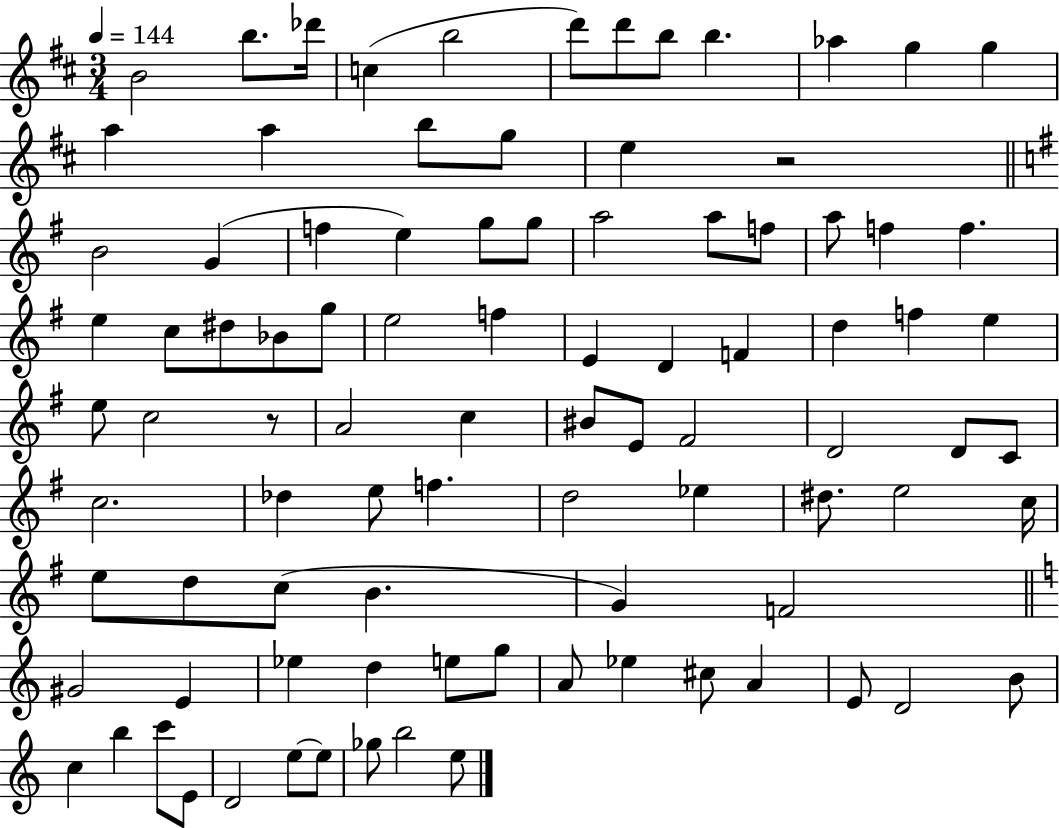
B4/h B5/e. Db6/s C5/q B5/h D6/e D6/e B5/e B5/q. Ab5/q G5/q G5/q A5/q A5/q B5/e G5/e E5/q R/h B4/h G4/q F5/q E5/q G5/e G5/e A5/h A5/e F5/e A5/e F5/q F5/q. E5/q C5/e D#5/e Bb4/e G5/e E5/h F5/q E4/q D4/q F4/q D5/q F5/q E5/q E5/e C5/h R/e A4/h C5/q B#4/e E4/e F#4/h D4/h D4/e C4/e C5/h. Db5/q E5/e F5/q. D5/h Eb5/q D#5/e. E5/h C5/s E5/e D5/e C5/e B4/q. G4/q F4/h G#4/h E4/q Eb5/q D5/q E5/e G5/e A4/e Eb5/q C#5/e A4/q E4/e D4/h B4/e C5/q B5/q C6/e E4/e D4/h E5/e E5/e Gb5/e B5/h E5/e